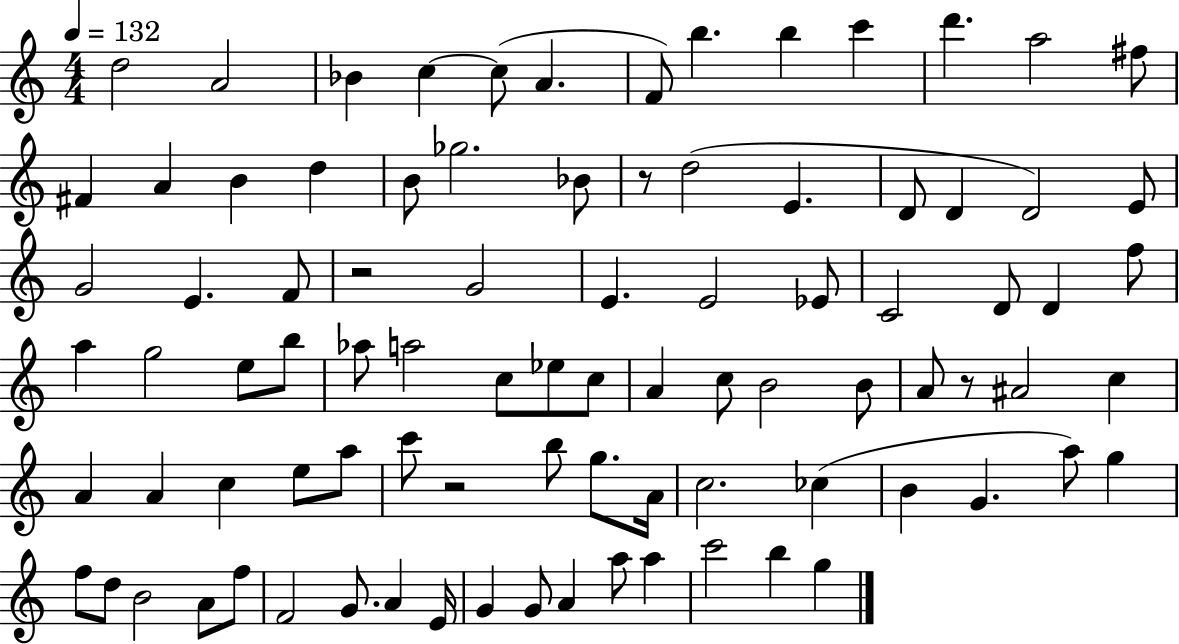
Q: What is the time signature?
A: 4/4